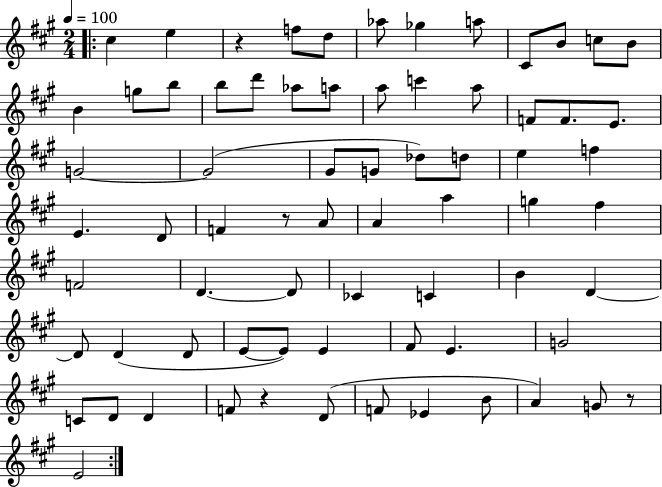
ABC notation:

X:1
T:
M:2/4
L:1/8
Q:1/4=100
K:A
|: c2 e2 | z2 =f d | _a _g2 =a | C B =c B |
B2 =g b | b d' _a =a | a =c'2 a | =F =F3/2 E3/2 |
=G4- | (=G4 | G =G _d) =d | e2 =f2 |
E3 D | =F2 z A | A2 a2 | =g2 f2 |
=F4 | D3- D | _C2 =C2 | B2 D2- |
D (D2 D | E- E) E2 | F E3 | =G4 |
=C D D2 | =F z2 (D | =F _E2 B | A2) =G z |
E4 :|